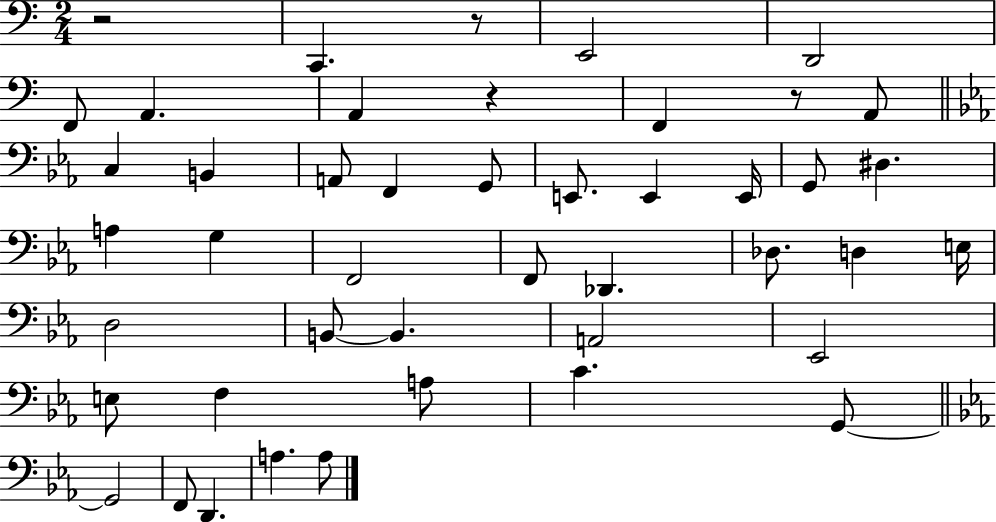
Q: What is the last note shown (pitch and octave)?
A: A3